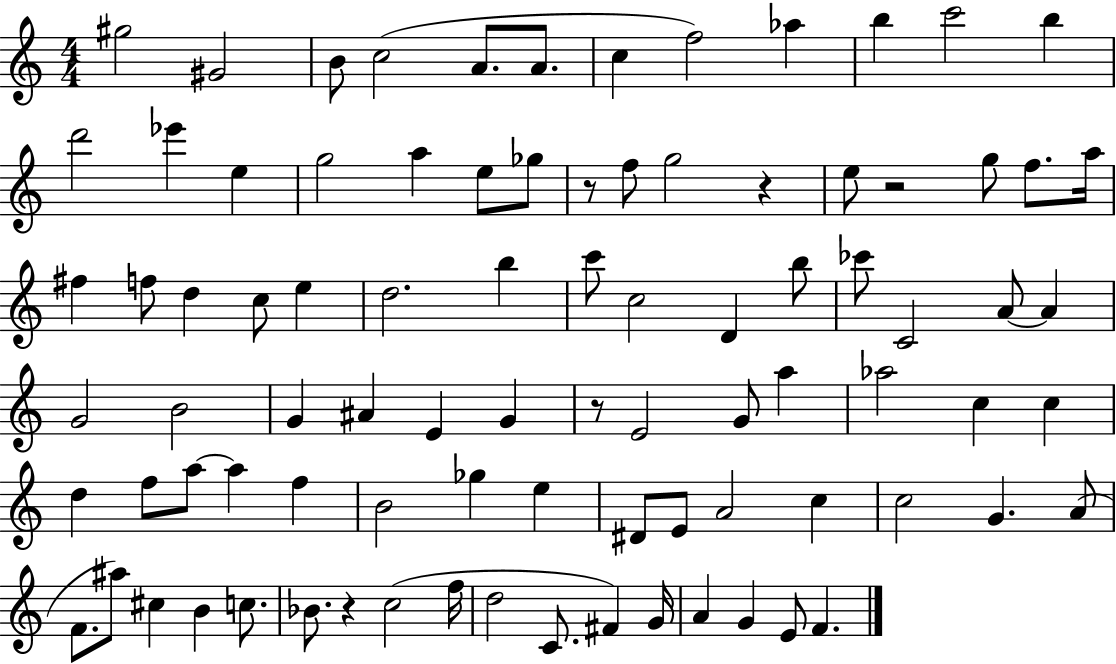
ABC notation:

X:1
T:
M:4/4
L:1/8
K:C
^g4 ^G4 | B (c4 A3/2 A3/2 | c2 f4) _a2 | b2 c'4 b2 |
d'4 _e'2 =e2 | g4 a2 e _g | z f g4 z2 | e z4 g f3/2 a/2 |
^f2 =f d2 c e2 | d6 b2 | c' c4 D2 b | _c' =C4 A- A2 |
G4 B4 | G2 ^A2 E2 G2 | z E4 G a2 | _a4 c2 c2 |
d2 f a- a2 f2 | B4 _g2 e2 | ^D E A4 c2 | c4 G3 (A |
F3/2 ^a) ^c2 B2 =c3/2 | _B3/2 z2 (c4 f/2 | d4 C3/2 ^F2) G/2 | A2 G2 E F3 |]